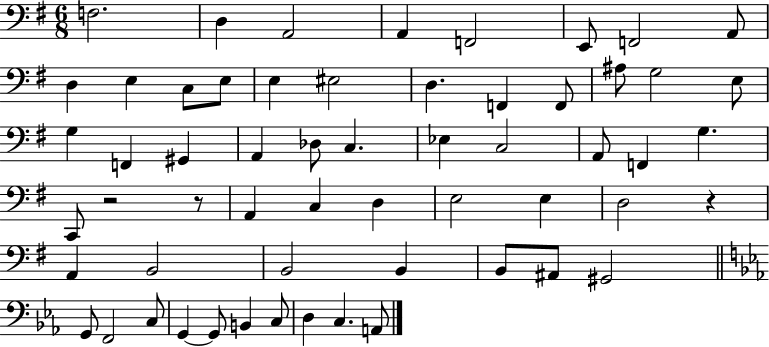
X:1
T:
M:6/8
L:1/8
K:G clef=bass
=F,6 | D,2 A,,4 | A,,2 =F,,4 | E,, =F,,4 A,, |
D,2 E,2 C, E, | E,2 ^E,4 | D,3 =F,,2 =F,, | ^A, G,4 E, |
G,2 =F,,2 ^G,,2 | A,,2 _D, C,3 | _E,2 C,4 | A,, =F,,2 G,3 |
C,, z4 z | A,,2 C,2 D,2 | E,4 E,2 | D,4 z2 |
A,,2 B,,4 | B,,4 B,,2 | B,, ^A,, ^G,,4 ||
K:Cm clef=bass
G,, F,,4 C, | G,,2- G,, =B,,2 C, | D,2 C,3 =A,, |]